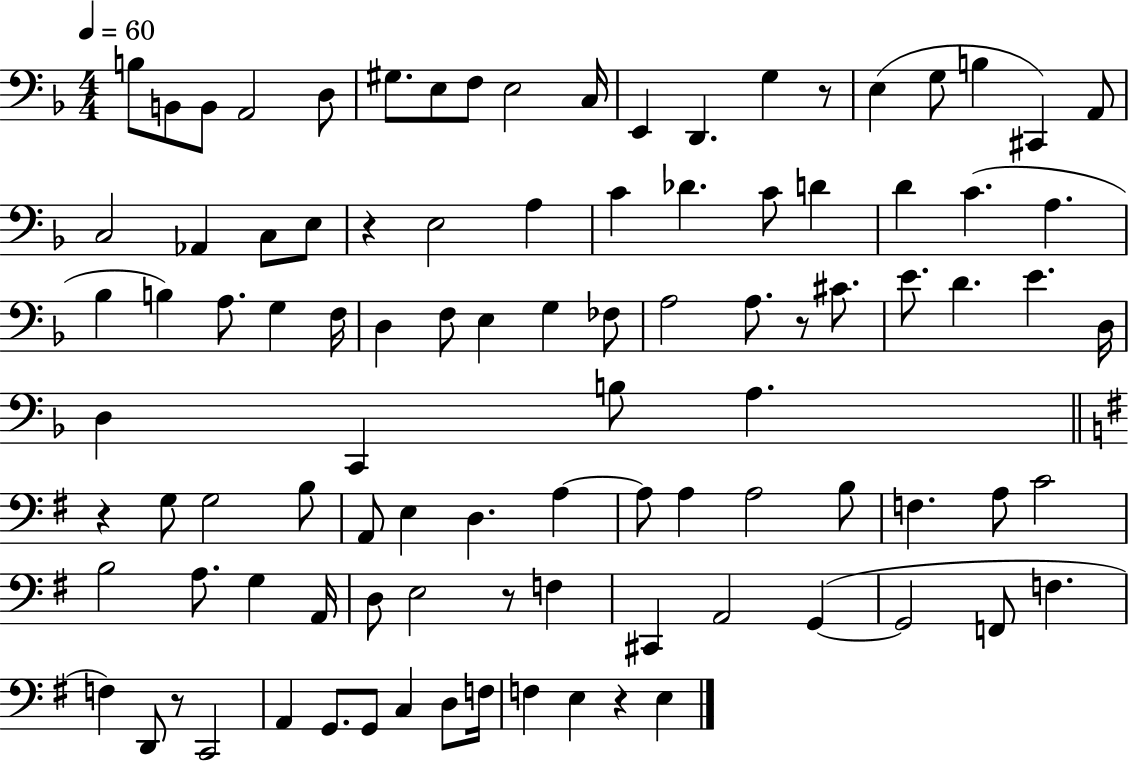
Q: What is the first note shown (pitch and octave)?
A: B3